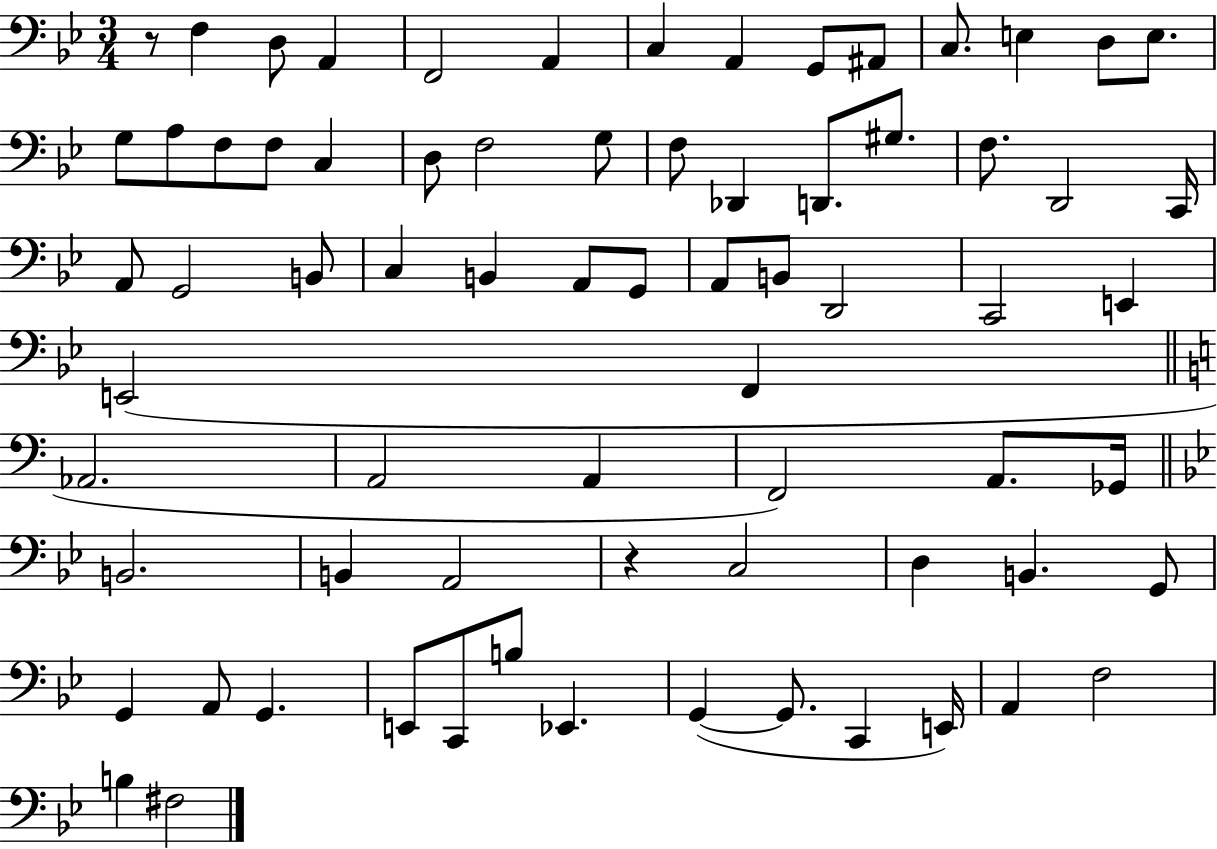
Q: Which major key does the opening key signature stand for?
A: Bb major